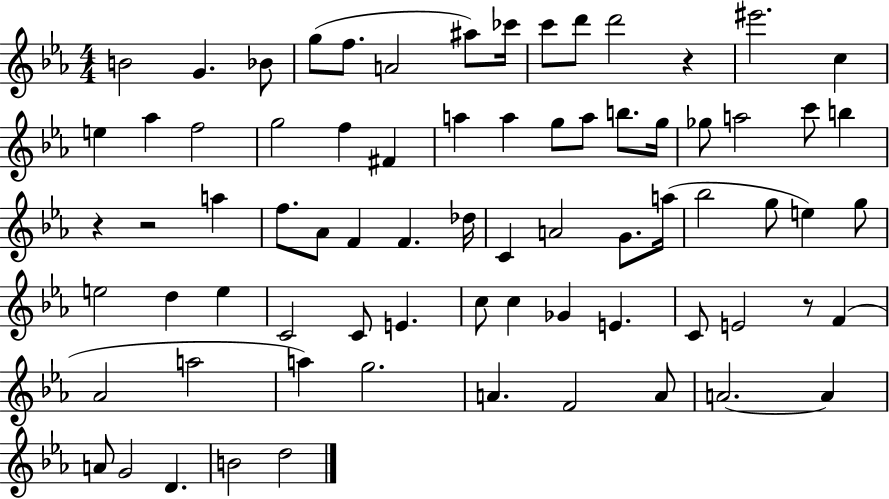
X:1
T:
M:4/4
L:1/8
K:Eb
=B4 G3 _B | (g f3/2 =A4 ^a) _c'/2 | c' d' d'4 z2 | ^e'6 c2 |
=e2 a2 f4 | g4 f2 ^F2 | =a2 =a2 g =a =b3/2 g/2 | _g =a4 c' =b2 |
z2 z4 =a2 | f3/2 A F2 F3 _d/2 | C2 =A4 G3/2 (=a/2 | b4 g =e2) g |
=e4 d2 =e2 | C4 C =E3 | c c2 _G2 =E3 | C =E4 z (F2 |
A4 =a4 | =a2) g6 | =A3 F4 =A | =A6- =A2 |
=A G4 D3 | =B4 d4 |]